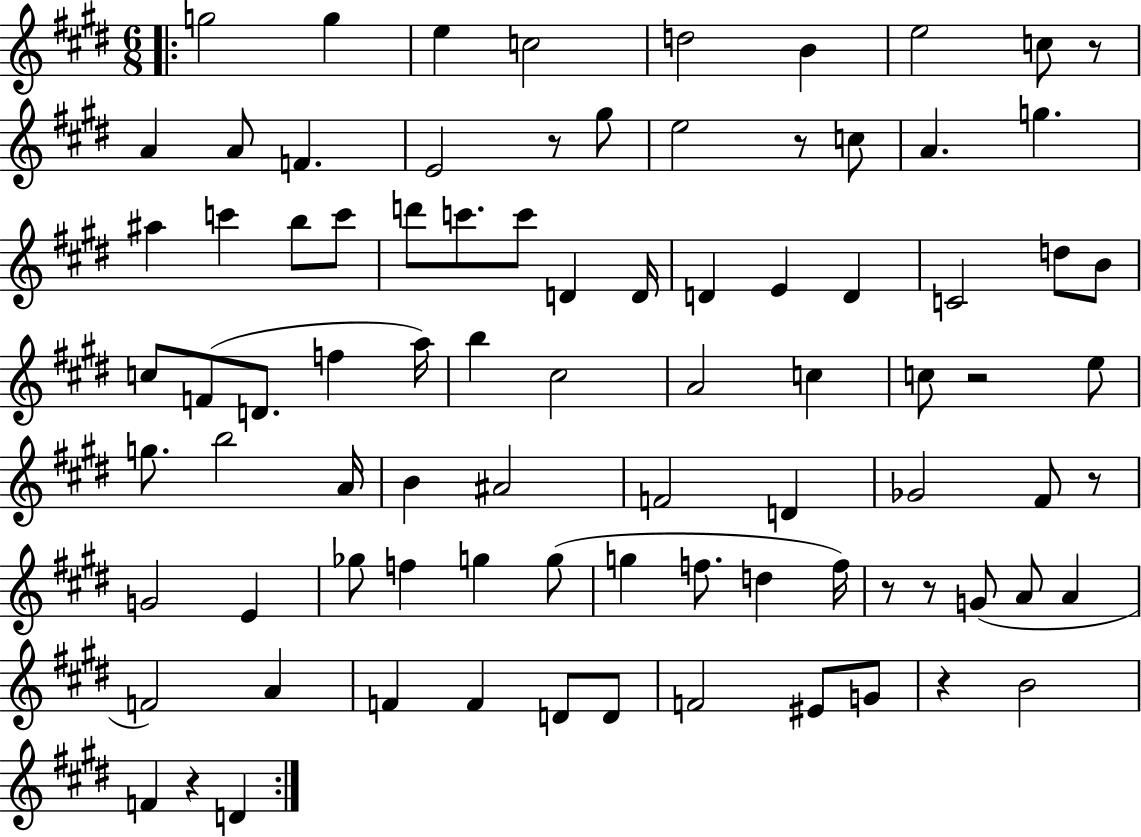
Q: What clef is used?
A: treble